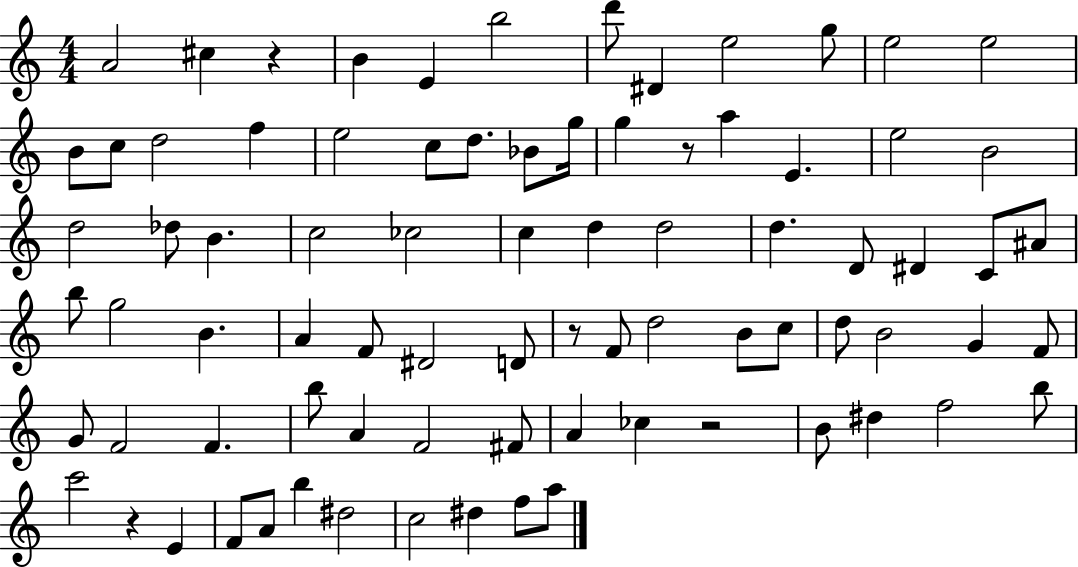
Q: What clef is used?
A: treble